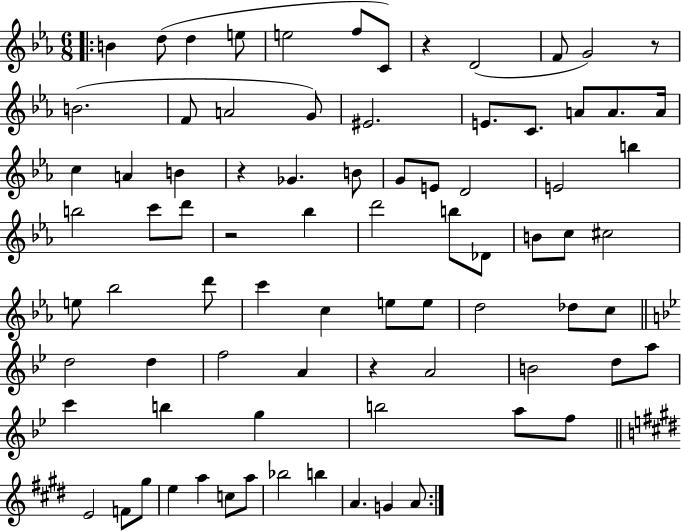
{
  \clef treble
  \numericTimeSignature
  \time 6/8
  \key ees \major
  \repeat volta 2 { \bar ".|:" b'4 d''8( d''4 e''8 | e''2 f''8 c'8) | r4 d'2( | f'8 g'2) r8 | \break b'2.( | f'8 a'2 g'8) | eis'2. | e'8. c'8. a'8 a'8. a'16 | \break c''4 a'4 b'4 | r4 ges'4. b'8 | g'8 e'8 d'2 | e'2 b''4 | \break b''2 c'''8 d'''8 | r2 bes''4 | d'''2 b''8 des'8 | b'8 c''8 cis''2 | \break e''8 bes''2 d'''8 | c'''4 c''4 e''8 e''8 | d''2 des''8 c''8 | \bar "||" \break \key bes \major d''2 d''4 | f''2 a'4 | r4 a'2 | b'2 d''8 a''8 | \break c'''4 b''4 g''4 | b''2 a''8 f''8 | \bar "||" \break \key e \major e'2 f'8 gis''8 | e''4 a''4 c''8 a''8 | bes''2 b''4 | a'4. g'4 a'8 | \break }
}